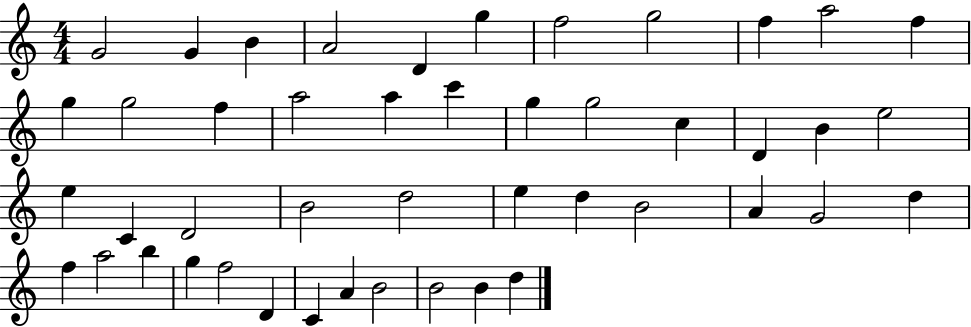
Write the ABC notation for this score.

X:1
T:
M:4/4
L:1/8
K:C
G4 G2 B2 | A4 D2 g2 | f4 g4 | f2 a4 f2 |
g2 g4 f2 | a4 a2 c'2 | g2 g4 c2 | D2 B2 e4 |
e2 C2 D4 | B4 d4 | e2 d2 B4 | A2 G4 d2 |
f2 a4 b2 | g2 f4 D2 | C2 A2 B4 | B4 B2 d2 |]